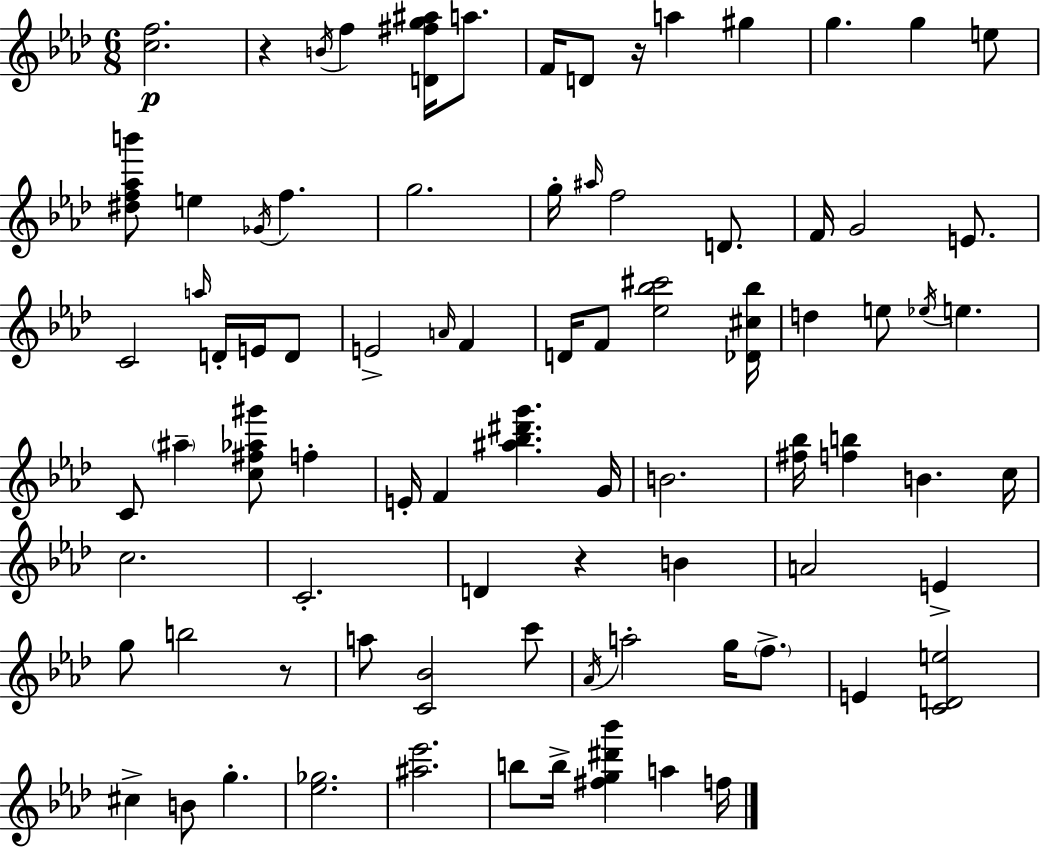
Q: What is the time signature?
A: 6/8